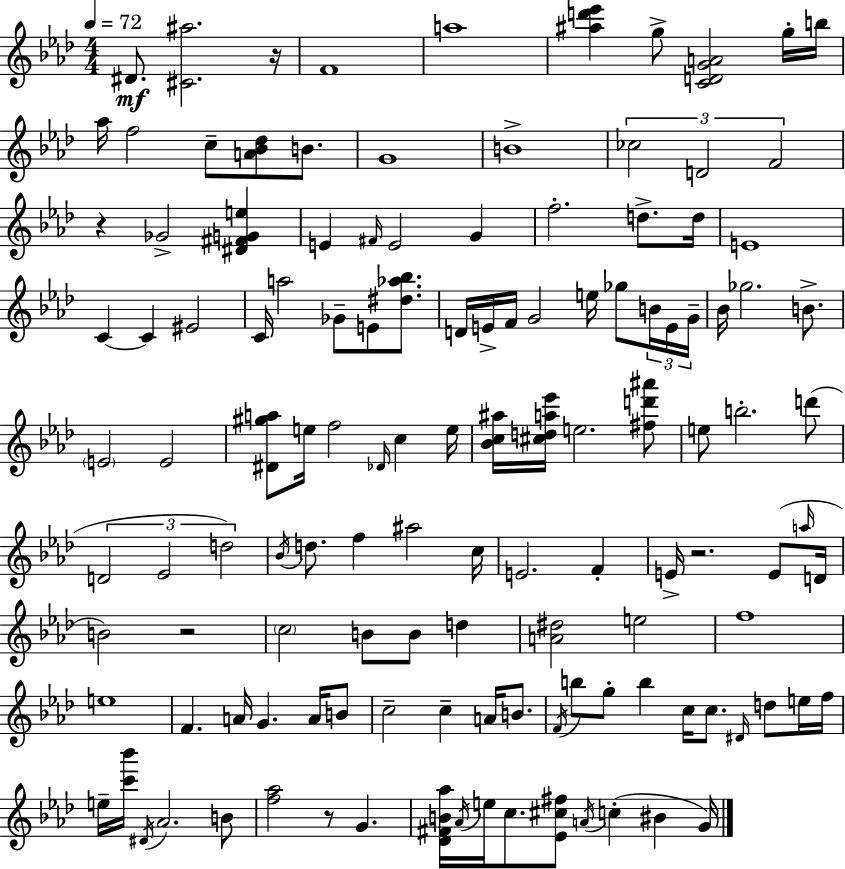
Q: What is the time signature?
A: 4/4